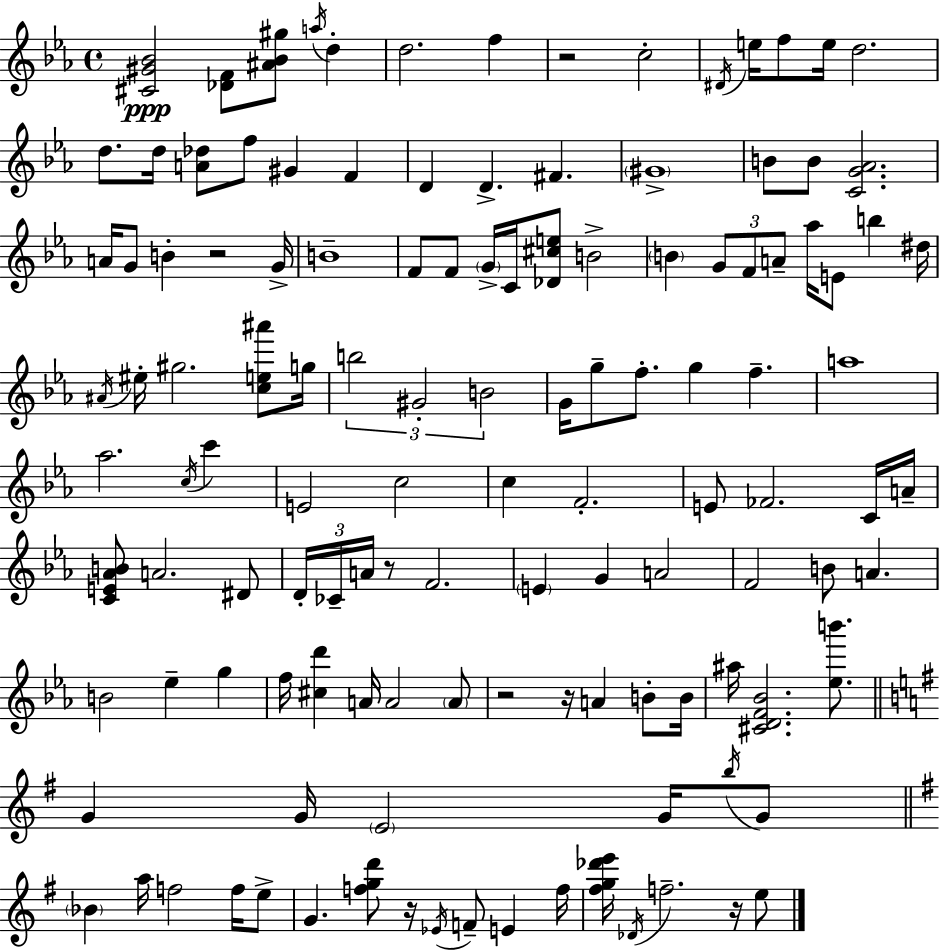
[C#4,G#4,Bb4]/h [Db4,F4]/e [A#4,Bb4,G#5]/e {A5/s} D5/q D5/h. F5/q R/h C5/h {D#4/s} E5/s F5/e E5/s D5/h. D5/e. D5/s [A4,Db5]/e F5/e G#4/q F4/q D4/q D4/q. F#4/q. G#4/w B4/e B4/e [C4,G4,Ab4]/h. A4/s G4/e B4/q R/h G4/s B4/w F4/e F4/e G4/s C4/s [Db4,C#5,E5]/e B4/h B4/q 3(G4/e F4/e A4/e) Ab5/s E4/e B5/q D#5/s {A#4/s} E#5/s G#5/h. [C5,E5,A#6]/e G5/s 3(B5/h G#4/h B4/h) G4/s G5/e F5/e. G5/q F5/q. A5/w Ab5/h. {C5/s} C6/q E4/h C5/h C5/q F4/h. E4/e Fb4/h. C4/s A4/s [C4,E4,Ab4,B4]/e A4/h. D#4/e 3(D4/s Cb4/s A4/s) R/e F4/h. E4/q G4/q A4/h F4/h B4/e A4/q. B4/h Eb5/q G5/q F5/s [C#5,D6]/q A4/s A4/h A4/e R/h R/s A4/q B4/e B4/s A#5/s [C#4,D4,F4,Bb4]/h. [Eb5,B6]/e. G4/q G4/s E4/h G4/s {B5/s} G4/e Bb4/q A5/s F5/h F5/s E5/e G4/q. [F5,G5,D6]/e R/s {Eb4/s} F4/e E4/q F5/s [F#5,G5,Db6,E6]/s {Db4/s} F5/h. R/s E5/e